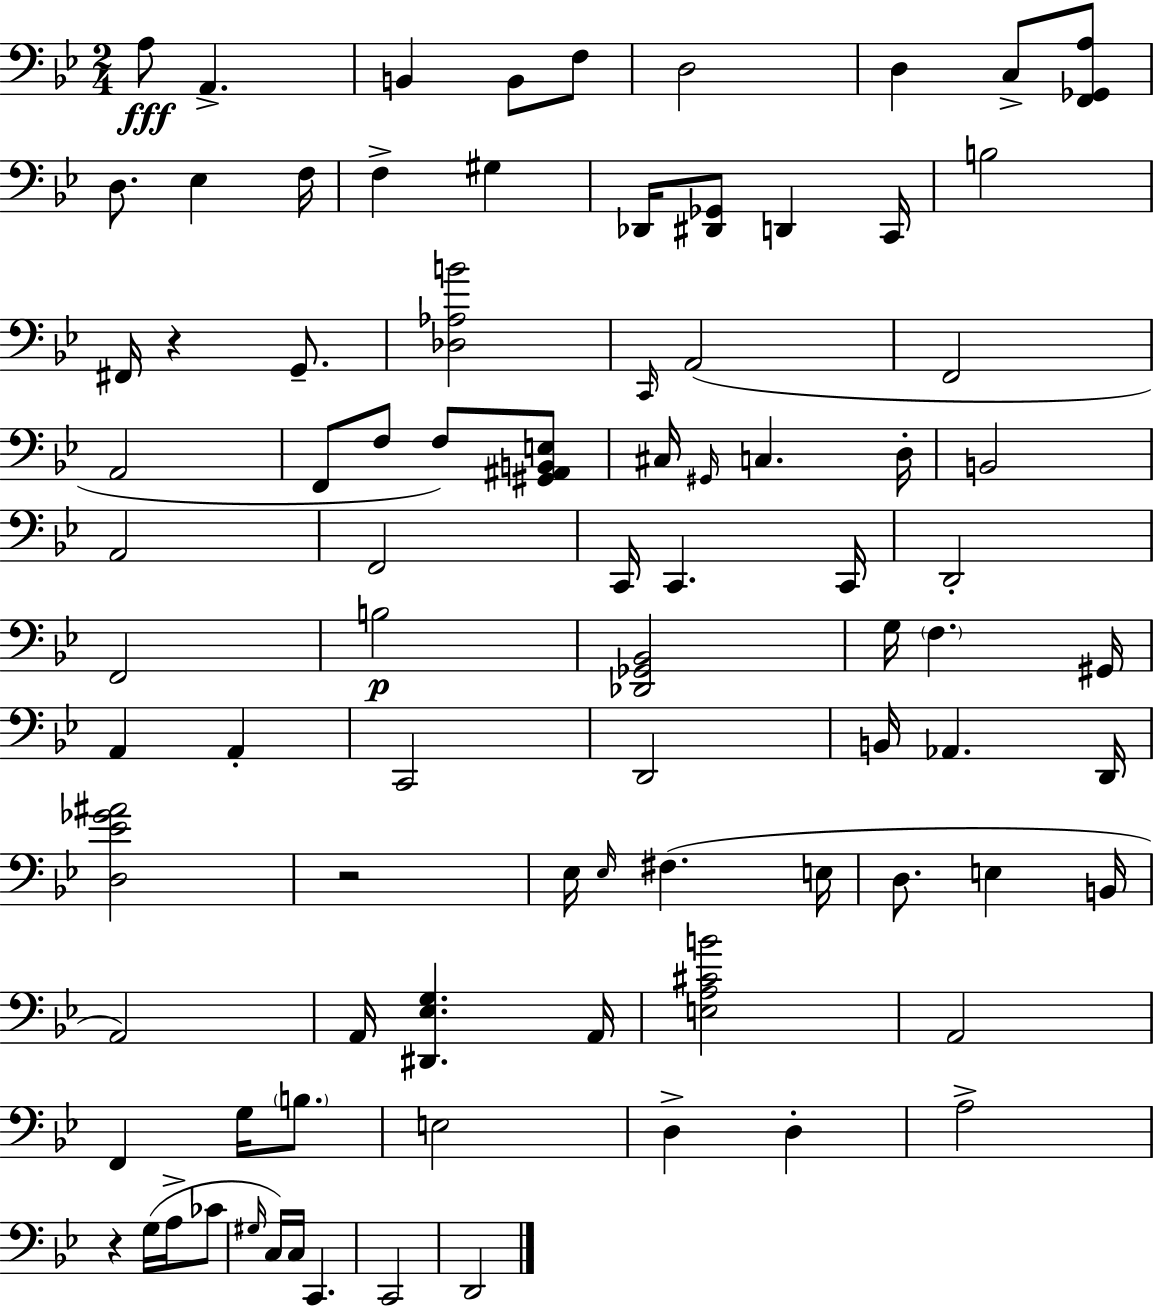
{
  \clef bass
  \numericTimeSignature
  \time 2/4
  \key bes \major
  a8\fff a,4.-> | b,4 b,8 f8 | d2 | d4 c8-> <f, ges, a>8 | \break d8. ees4 f16 | f4-> gis4 | des,16 <dis, ges,>8 d,4 c,16 | b2 | \break fis,16 r4 g,8.-- | <des aes b'>2 | \grace { c,16 } a,2( | f,2 | \break a,2 | f,8 f8 f8) <gis, ais, b, e>8 | cis16 \grace { gis,16 } c4. d16-. | b,2 | \break a,2 | f,2 | c,16 c,4. c,16 | d,2-. | \break f,2 | b2\p | <des, ges, bes,>2 | g16 \parenthesize f4. gis,16 | \break a,4 a,4-. | c,2 | d,2 | b,16 aes,4. d,16 | \break <d ees' ges' ais'>2 | r2 | ees16 \grace { ees16 } fis4.( e16 | d8. e4 b,16 | \break a,2) | a,16 <dis, ees g>4. a,16 | <e a cis' b'>2 | a,2 | \break f,4 g16 \parenthesize b8. | e2 | d4-> d4-. | a2-> | \break r4 g16( a16-> ces'8 | \grace { gis16 } c16) c16 c,4. | c,2 | d,2 | \break \bar "|."
}